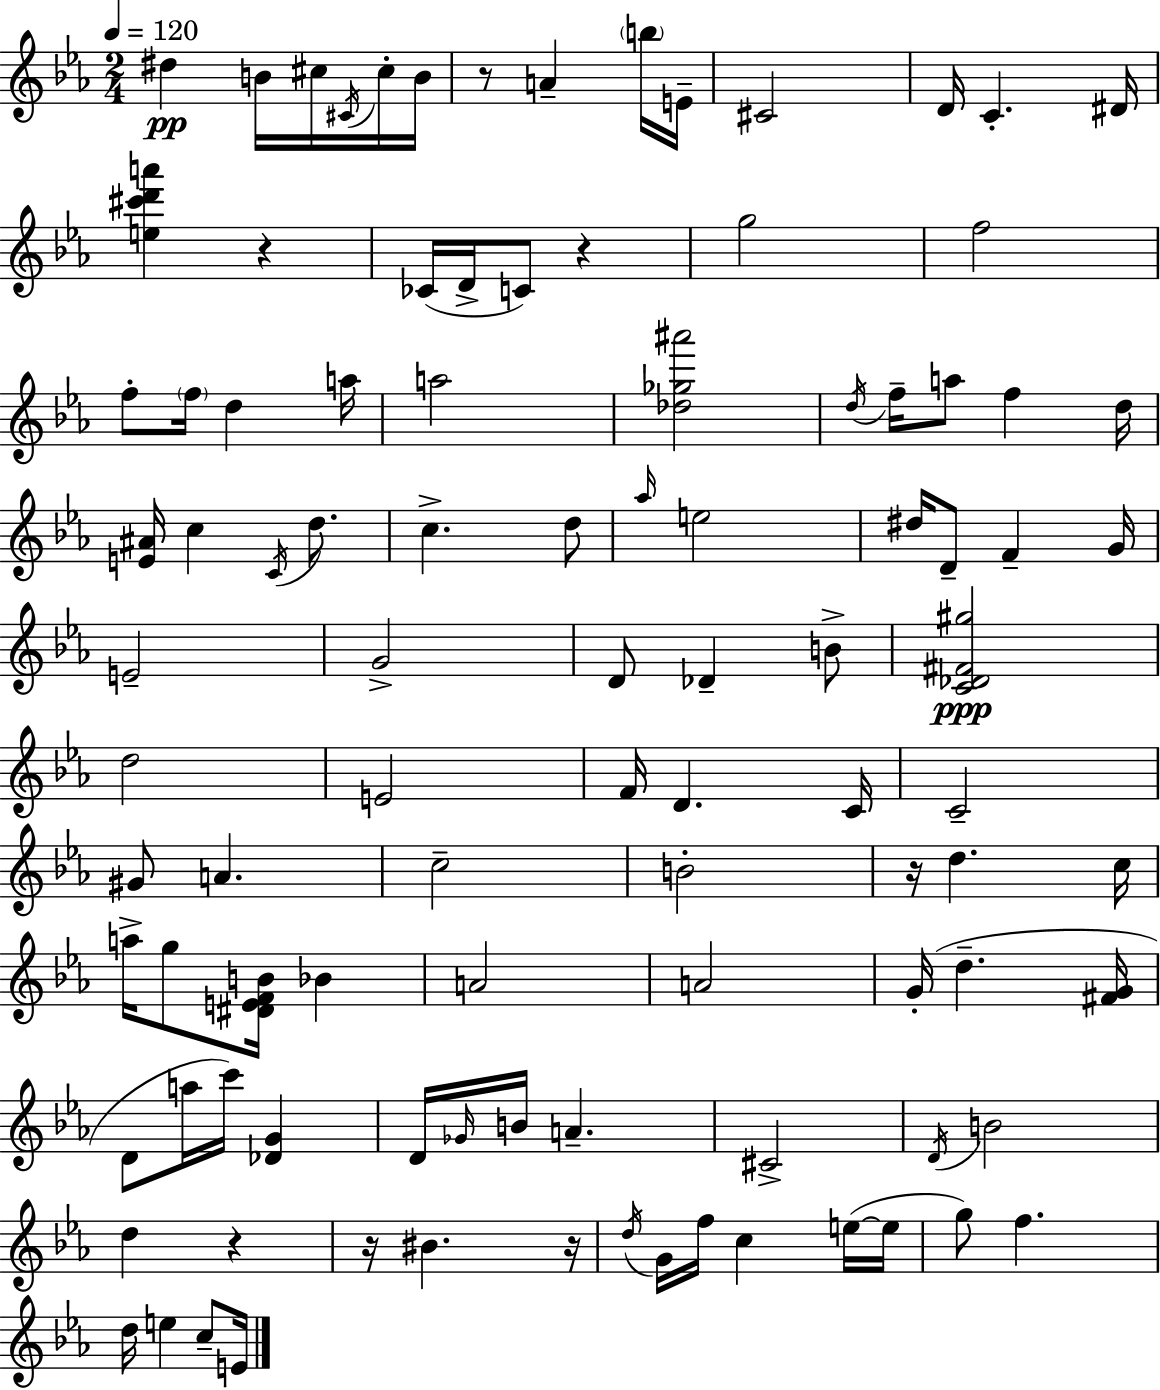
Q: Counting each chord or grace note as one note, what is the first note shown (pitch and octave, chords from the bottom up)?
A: D#5